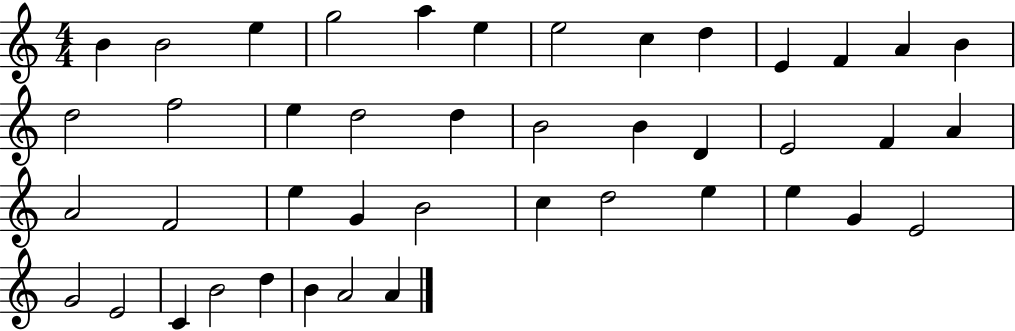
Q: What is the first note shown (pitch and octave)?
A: B4